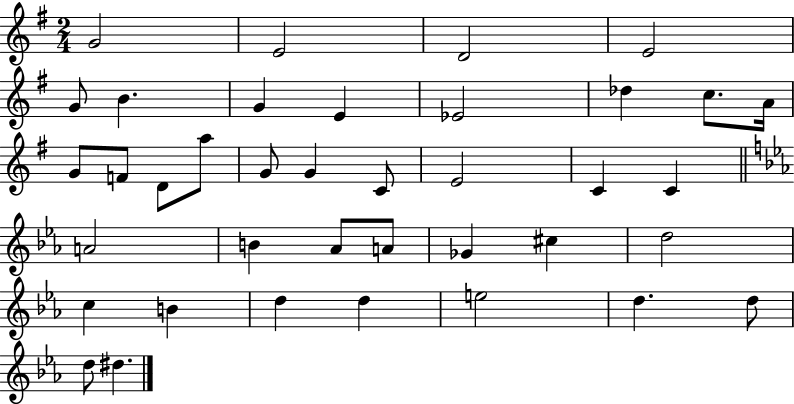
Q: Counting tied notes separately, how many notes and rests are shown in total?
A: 38